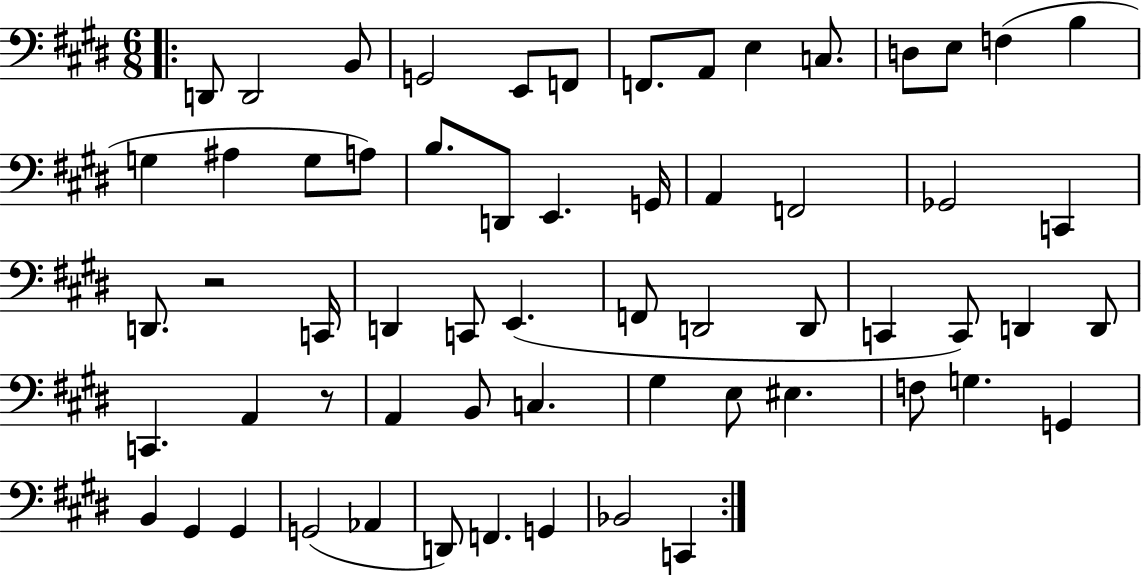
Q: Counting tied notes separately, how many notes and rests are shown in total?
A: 61